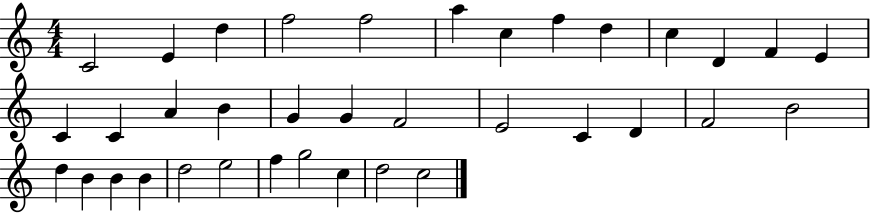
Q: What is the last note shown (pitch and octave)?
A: C5